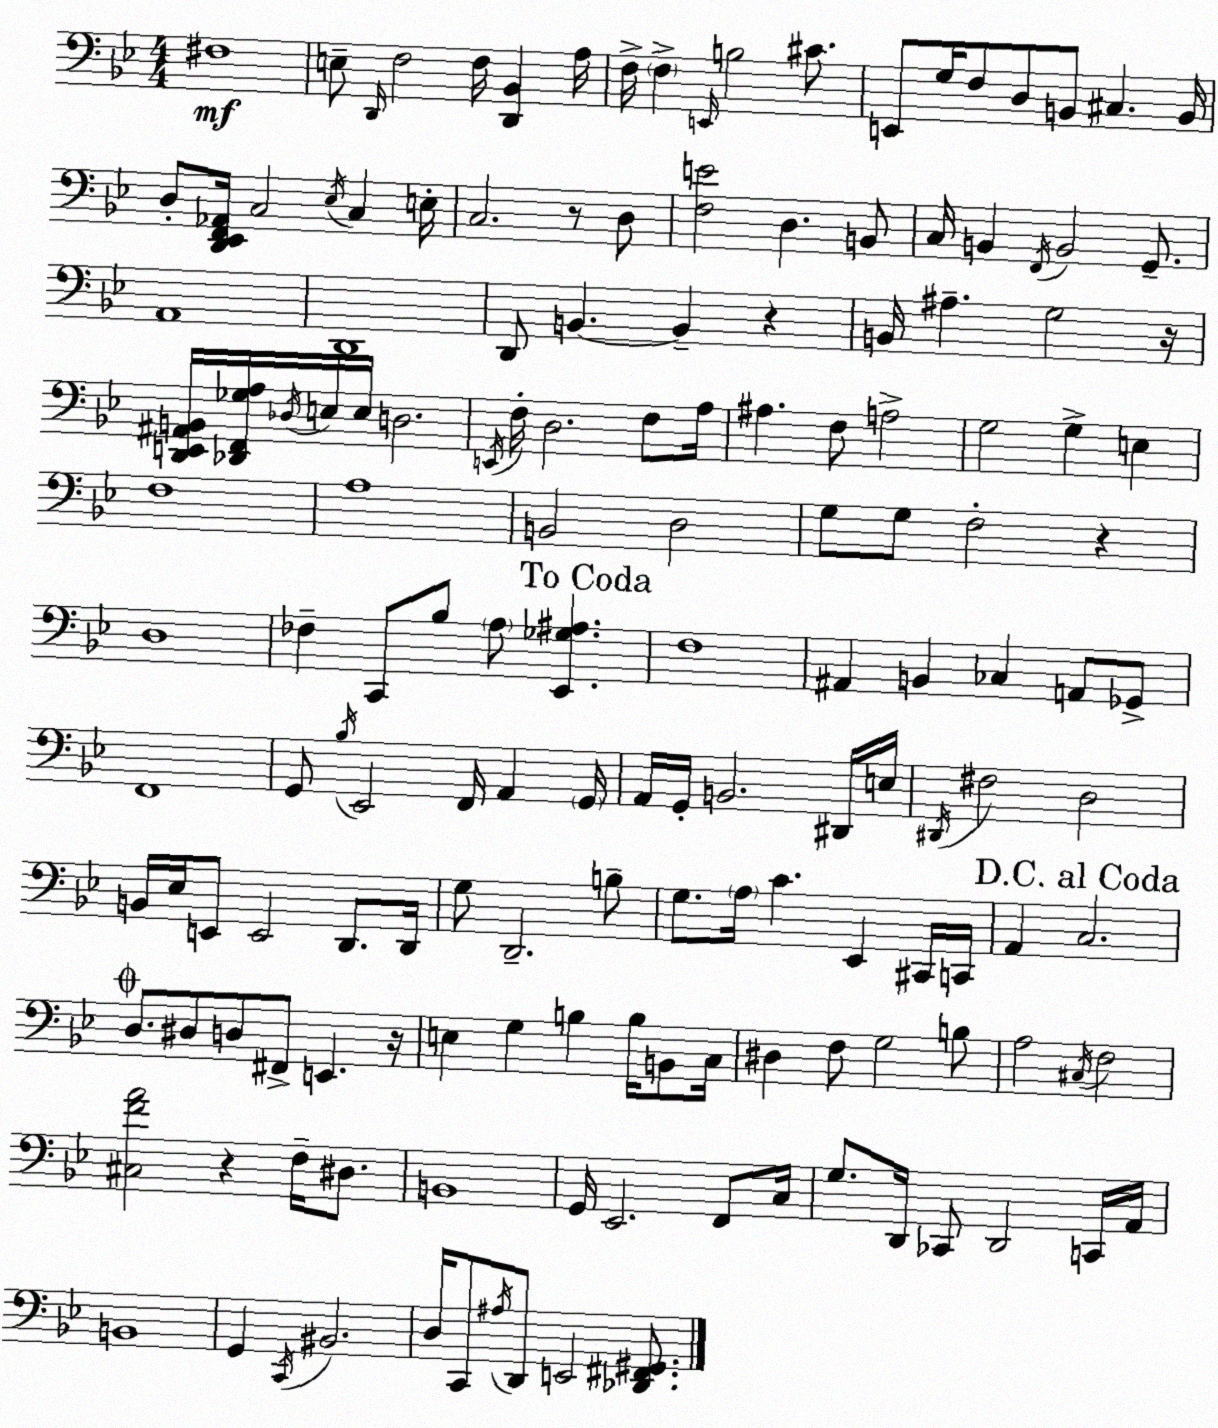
X:1
T:
M:4/4
L:1/8
K:Bb clef=bass
!mf!^F,8 | !tenuto!=E, {D,,/2} F,4 F,/2 [D,,B,,]2 A,/2 | !accent!F,/2 !accent!F,2 {=E,,/2} =B,4 ^C3/2 | =E,, G,/2 F, D, =B,, ^C,3 =B,,/2 |
.D, [D,,E,,F,,_A,,]/2 C,4 {/E,/2} C,2 .=E,/2 | C,6 z D, | [F,=E]4 D,3 =B,, | C,/2 =B,,2 {/F,,/2} =B,,4 !tenuto!G,,3/2 |
A,,8 | D,,8 | D,, =B,,3- !tenuto!=B,,2 z2 | =B,,/2 !tenuto!^A,3 G,4 z/2 |
[D,,=E,,^A,,=B,,]/2 [_D,,F,,_G,=A,]/2 {/_D,/2} =E,/2 =E,/2 =D,6 | {/=E,,/2} .F,/2 D,6 F, A,/2 | ^A,3 F, !accent!=A,4 | G,4 !accent!G,2 =E,2 |
F,8 | A,8 | =B,,4 D,4 | G, G, .F,4 z2 |
D,8 | !tenuto!_F,2 C,, B, A, [E,,_G,^A,]3 "^To Coda"| F,8 | ^A,,2 =B,,2 _C,2 =A,, !accent!_G,, |
F,,8 | G,, {/B,/2} E,,4 F,,/2 A,,2 G,,/2 | A,,/2 .G,,/2 =B,,6 ^D,,/2 =E,/2 | {/^D,,/2} ^F,4 =D,4 |
=B,,/2 E,/2 =E,, =E,,4 D,,3/2 D,,/2 | G, !tenuto!D,,6 !tenuto!=B, | G,3/2 A,/2 C3 E,,2 ^C,,/2 =C,,/2 | A,,2 C,6 "^D.C. al Coda"|
!coda!D,3/2 ^D, =D, !accent!^F,, =E,,3 z/2 | =E,2 G,2 =B,2 =B,/2 =B,, C,/2 | ^D,2 F, G,4 =B, | A,4 {/^C,/2} F,4 |
[^C,FA]4 z2 !tenuto!F,/2 ^D,3/2 | =B,,8 | G,,/2 E,,6 F,, C,/2 | G,3/2 D,,/2 _C,, D,,4 =C,,/2 A,,/2 |
=B,,8 | G,,2 {/C,,/2} ^B,,6 | D,/2 C,, {/^A,/2} D,, =E,,4 [_D,,^F,,^G,,]3/2 |]